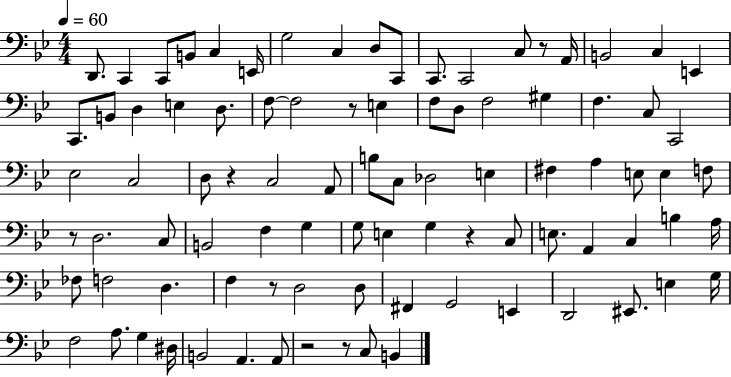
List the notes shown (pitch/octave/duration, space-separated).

D2/e. C2/q C2/e B2/e C3/q E2/s G3/h C3/q D3/e C2/e C2/e. C2/h C3/e R/e A2/s B2/h C3/q E2/q C2/e. B2/e D3/q E3/q D3/e. F3/e F3/h R/e E3/q F3/e D3/e F3/h G#3/q F3/q. C3/e C2/h Eb3/h C3/h D3/e R/q C3/h A2/e B3/e C3/e Db3/h E3/q F#3/q A3/q E3/e E3/q F3/e R/e D3/h. C3/e B2/h F3/q G3/q G3/e E3/q G3/q R/q C3/e E3/e. A2/q C3/q B3/q A3/s Fb3/e F3/h D3/q. F3/q R/e D3/h D3/e F#2/q G2/h E2/q D2/h E#2/e. E3/q G3/s F3/h A3/e. G3/q D#3/s B2/h A2/q. A2/e R/h R/e C3/e B2/q